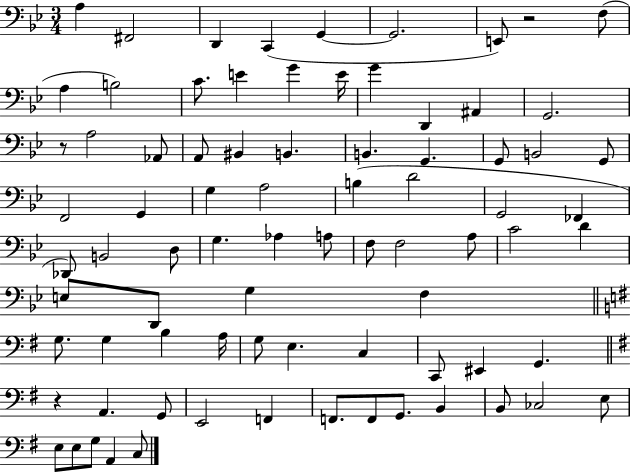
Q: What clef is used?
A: bass